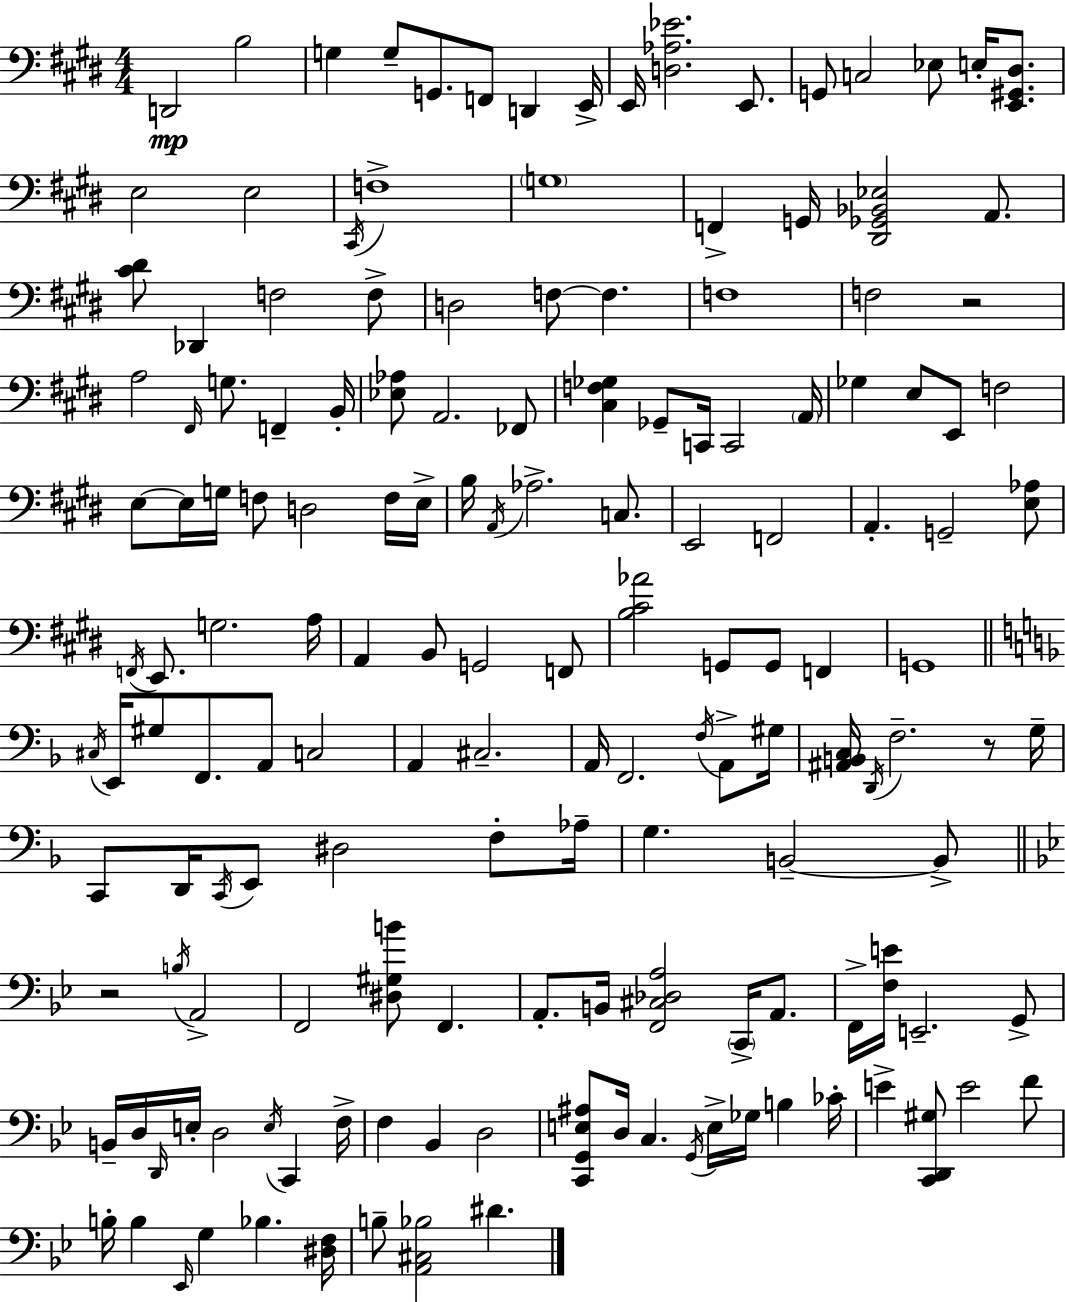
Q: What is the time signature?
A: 4/4